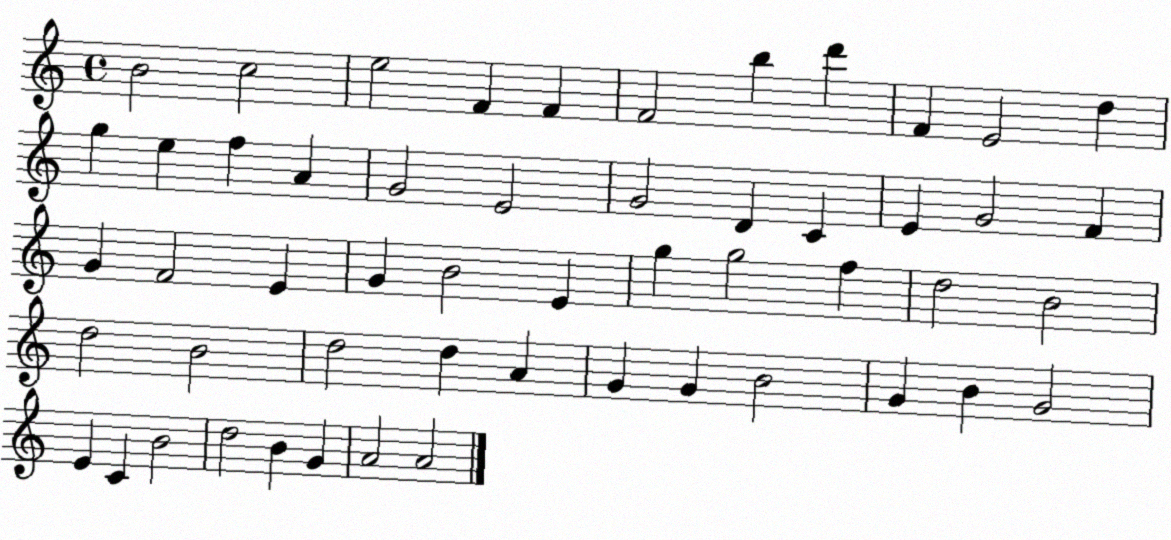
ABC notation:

X:1
T:
M:C
L:1/8
K:C
B4 c4 | e4 F2 F2 | F4 b2 d'2 | F2 E4 d2 |
g2 e2 f2 A2 | G4 E4 | G4 D2 C2 | E2 G4 F2 |
G2 F4 E2 | G2 B4 E2 | g2 g4 f2 | d4 B4 |
d4 B4 | d4 d2 A2 | G2 G2 B4 | G2 B2 G4 |
E2 C2 B4 | d4 B2 G2 | A4 A4 |]